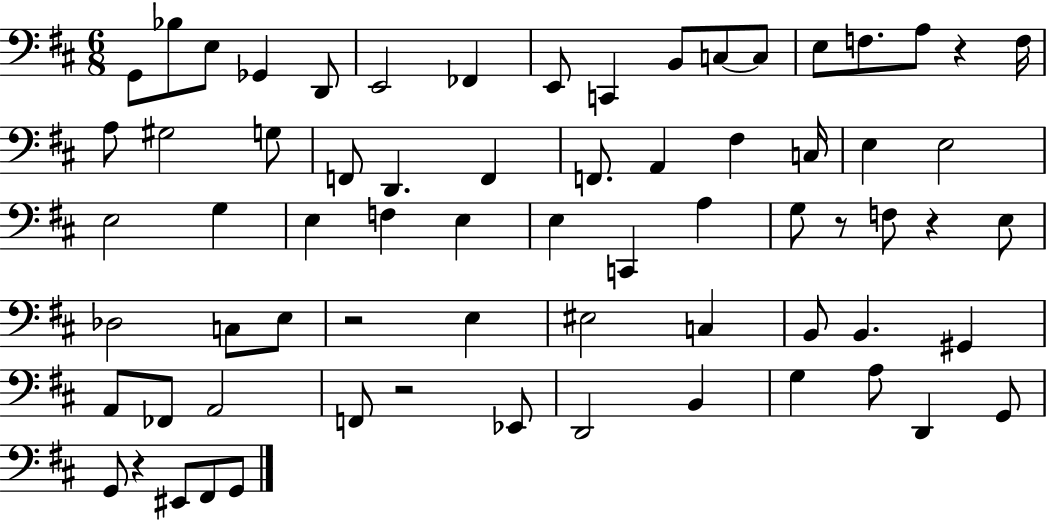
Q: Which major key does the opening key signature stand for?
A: D major